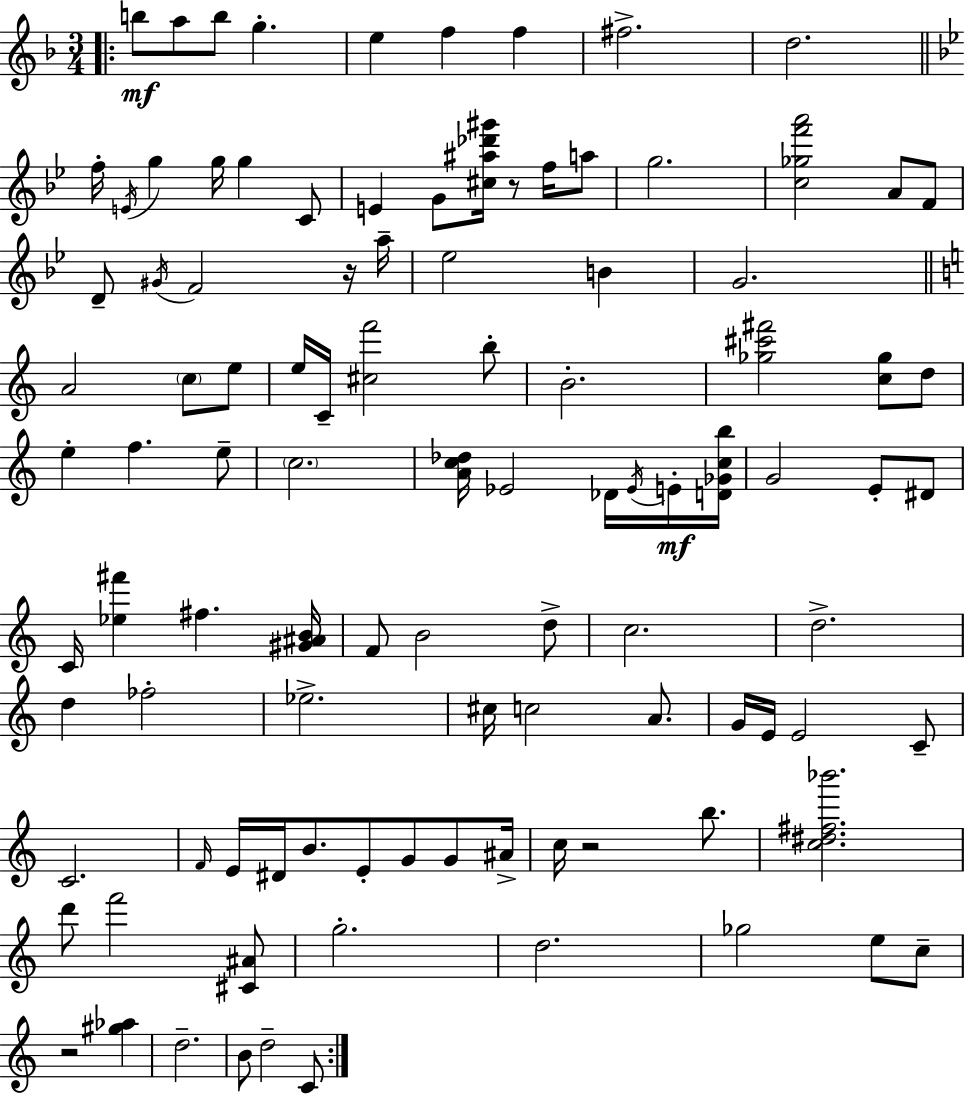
X:1
T:
M:3/4
L:1/8
K:F
|: !mf!=b a =b .g3 | e2 f2 f2 | !accent!^f6 | d6 ||
K:Bb
.f/2 {/=E/2} g2 g/2 g2 C | =E2 G [^c^a_d'^g']/2 z f/2 =a | g6 | [c_gf'a']4 A F |
!tenuto!D {/^G/2} F4 z/2 !tenuto!a/2 | e4 =B2 | G6 ||
K:C
A4 c e | e/2 !tenuto!C/2 [^cf']4 .b | .B6 | [_g^c'^f']4 [=c_g] d |
.e2 f3 !tenuto!e | c6 | [Ac_d]/2 _E4 _D/2 {/_E/2} !mf!.=E/2 [=D_Gcb]/2 | G4 .E ^D |
C/2 [_e^f']2 ^f3 [^G^AB]/2 | F B4 !accent!d | c6 | !accent!d6 |
d2 ._f4 | !accent!_e6 | ^c/2 =c4 A3/2 | G/2 E/2 E4 !tenuto!C |
C6 | {F/2} E/2 ^D/2 B3/2 .E G G !accent!^A/2 | c/2 z4 b3/2 | [c^d^f_b']6 |
d' f'4 [^C^A] | .g6 | d6 | _g4 e !tenuto!c |
z4 [^g_a]2 | !tenuto!d6 | B !tenuto!d4 C :|